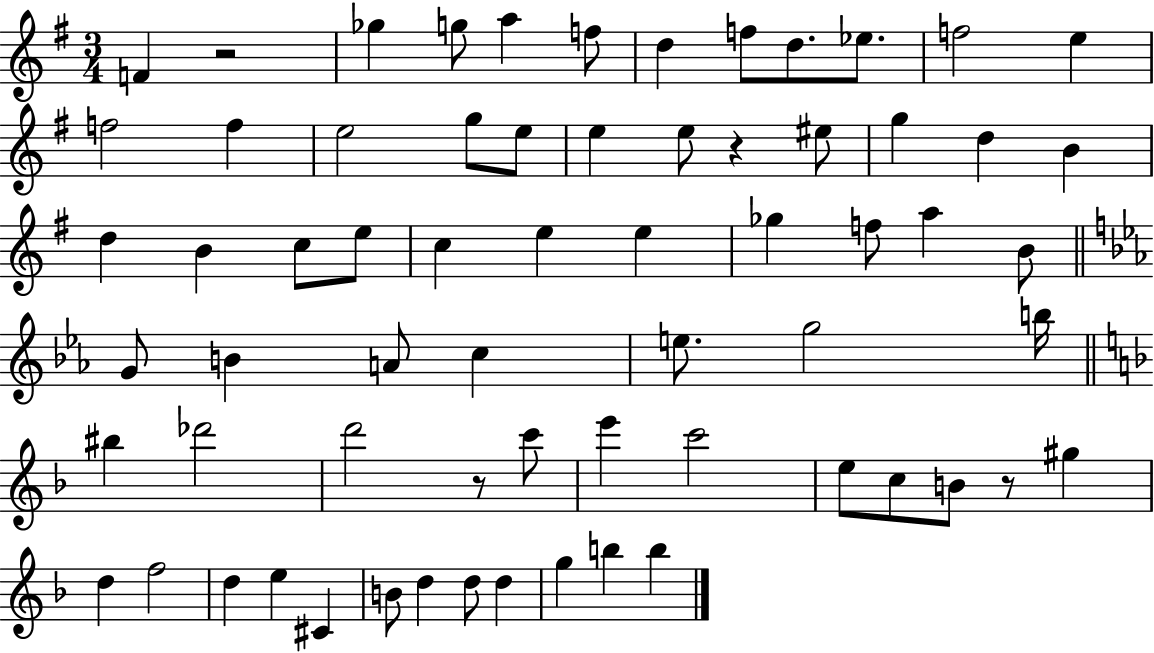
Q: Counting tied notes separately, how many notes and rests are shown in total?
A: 66